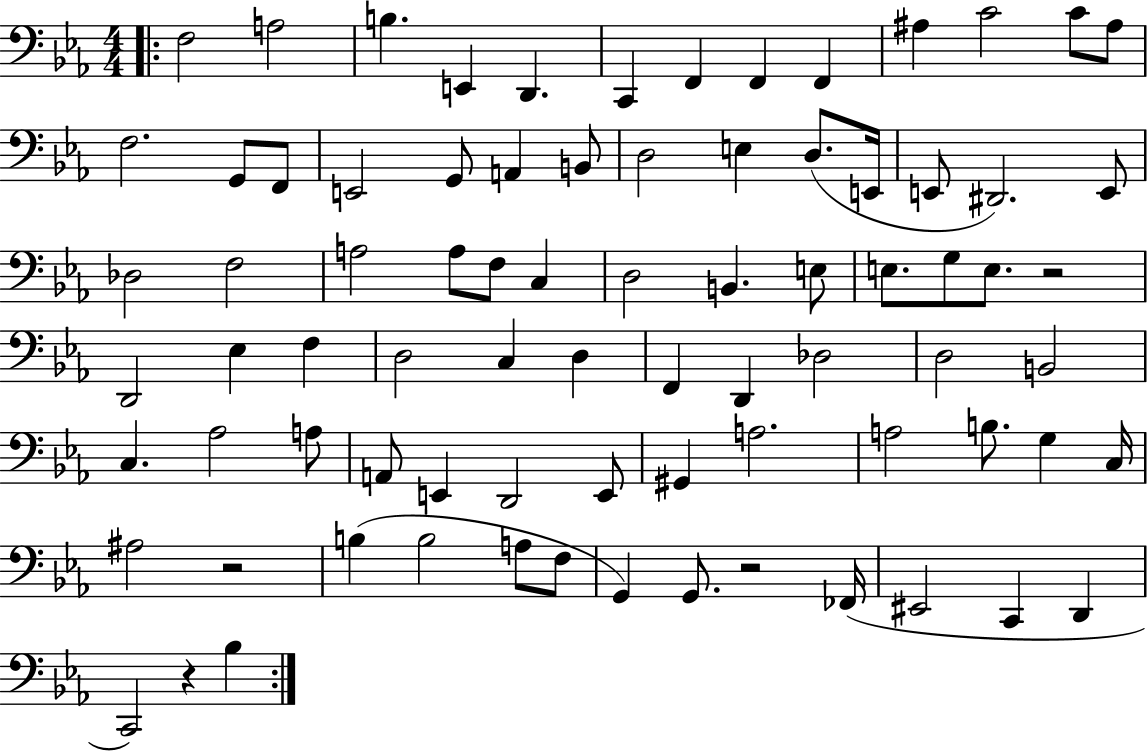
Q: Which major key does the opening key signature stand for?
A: Eb major